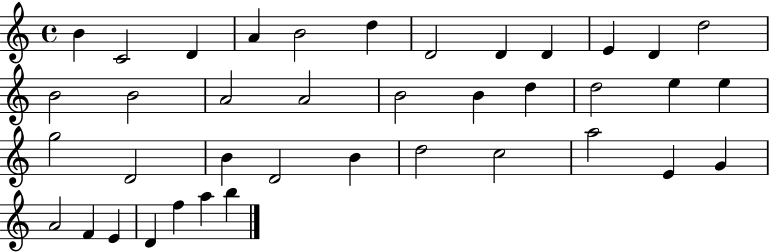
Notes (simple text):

B4/q C4/h D4/q A4/q B4/h D5/q D4/h D4/q D4/q E4/q D4/q D5/h B4/h B4/h A4/h A4/h B4/h B4/q D5/q D5/h E5/q E5/q G5/h D4/h B4/q D4/h B4/q D5/h C5/h A5/h E4/q G4/q A4/h F4/q E4/q D4/q F5/q A5/q B5/q